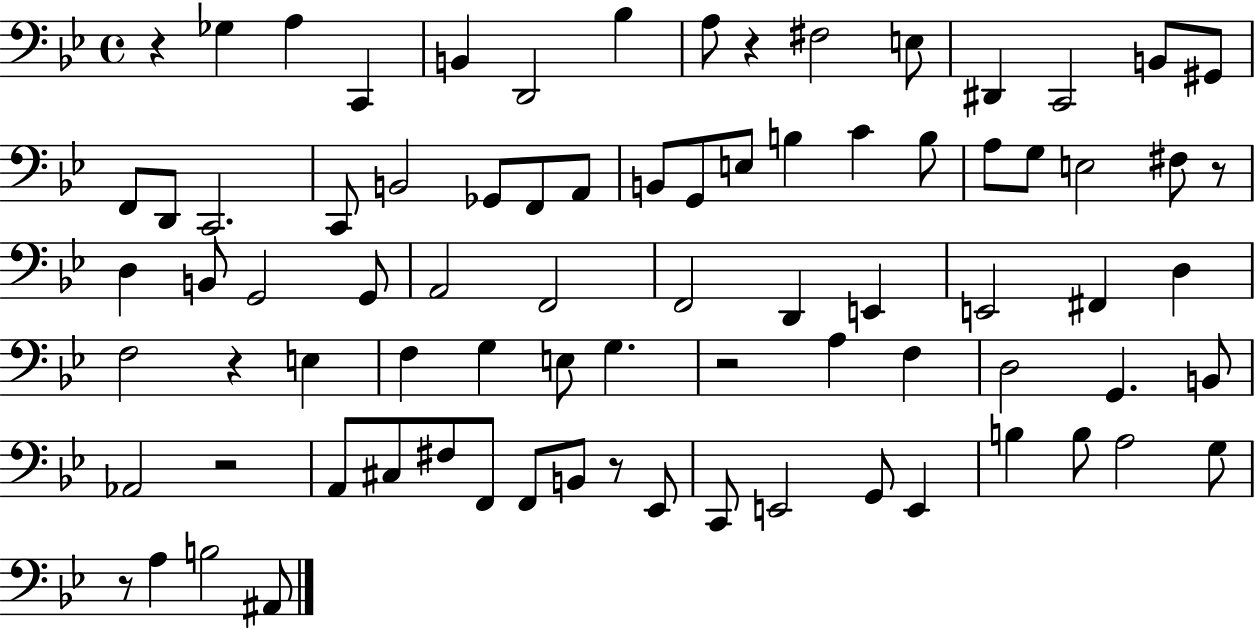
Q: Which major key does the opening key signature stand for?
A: Bb major